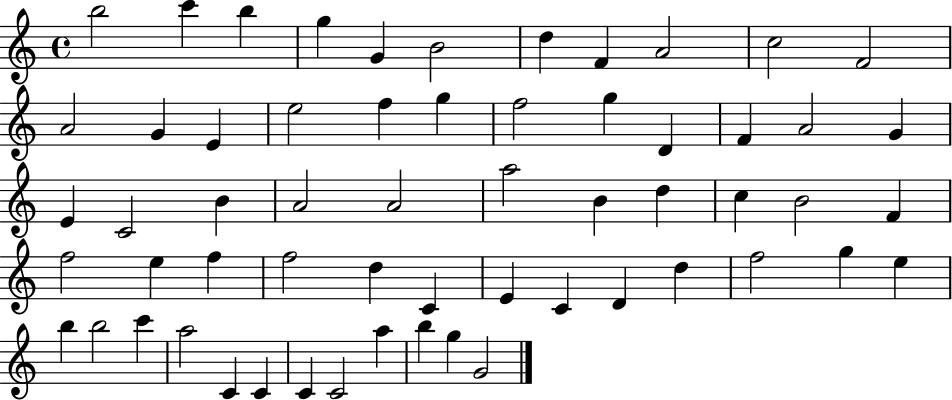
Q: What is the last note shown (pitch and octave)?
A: G4